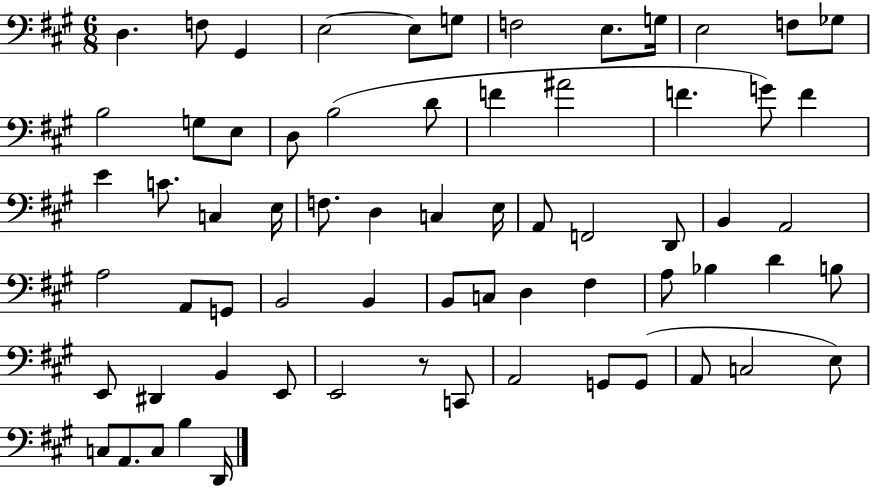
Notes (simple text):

D3/q. F3/e G#2/q E3/h E3/e G3/e F3/h E3/e. G3/s E3/h F3/e Gb3/e B3/h G3/e E3/e D3/e B3/h D4/e F4/q A#4/h F4/q. G4/e F4/q E4/q C4/e. C3/q E3/s F3/e. D3/q C3/q E3/s A2/e F2/h D2/e B2/q A2/h A3/h A2/e G2/e B2/h B2/q B2/e C3/e D3/q F#3/q A3/e Bb3/q D4/q B3/e E2/e D#2/q B2/q E2/e E2/h R/e C2/e A2/h G2/e G2/e A2/e C3/h E3/e C3/e A2/e. C3/e B3/q D2/s